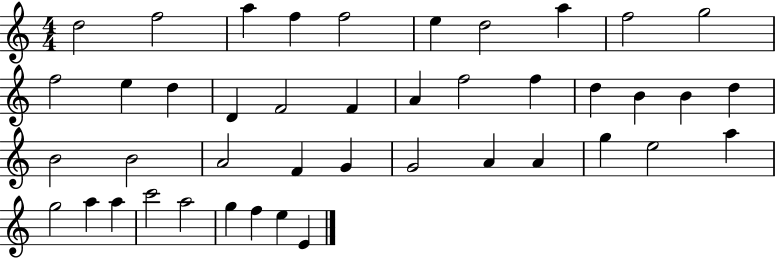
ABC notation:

X:1
T:
M:4/4
L:1/8
K:C
d4 f4 | a2 f2 f4 | e2 d4 a2 | f4 g4 |
f4 e2 d2 | D2 F4 F2 | A2 f4 f2 | d2 B2 B2 d2 |
B4 B4 | A4 F2 G2 | G4 A2 A2 | g2 e4 a2 |
g4 a2 a2 | c'4 a4 | g2 f2 e2 E2 |]